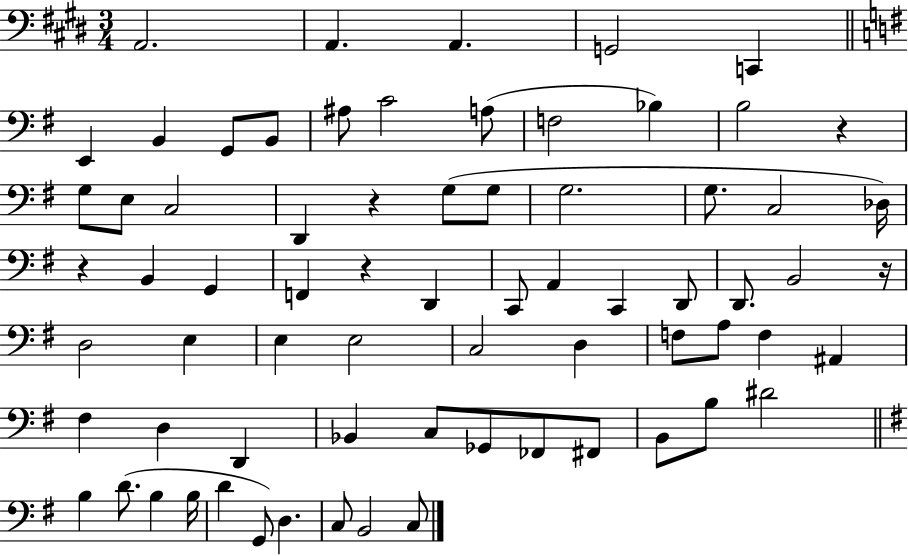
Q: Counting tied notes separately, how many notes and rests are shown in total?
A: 71